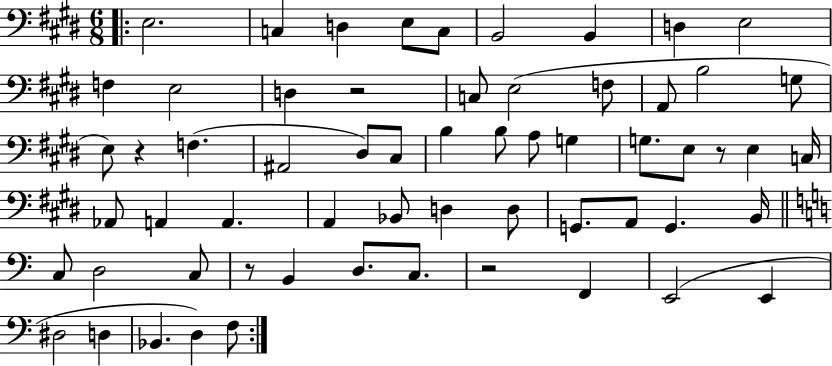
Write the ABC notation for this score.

X:1
T:
M:6/8
L:1/8
K:E clef=bass
|: E,6 | =C,2 =D,2 E, =C, | B,,4 B,,2 | =D,2 E,4 |
=F,2 E,4 | =D,2 z4 | =C, (E,4 =F, | A,, B,4 =G, |
E,) z2 (=F,3 | ^A,,4 D,) C, | B,2 B, A, =G,2 | =G,3/2 E, z E,2 =C,/2 |
_A,, =A,,2 =A,,3 | A,,2 _B,, =D,2 =D, | =G,,3/2 A,, =G,,3 B,,/2 ||
K:C clef=bass
C, D,4 C, | z B,,2 D,3/2 C,3/2 | z4 F,,2 | (E,,4 E,,2 |
^D,4 =D,2 | _B,,3 D,2) F, :|